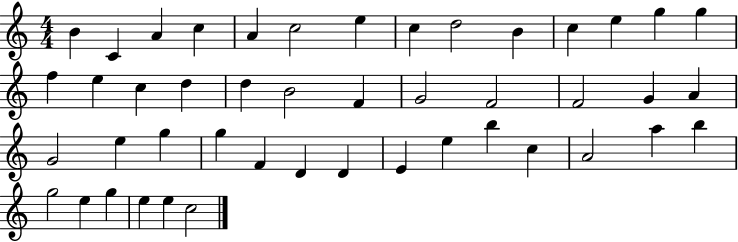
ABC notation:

X:1
T:
M:4/4
L:1/8
K:C
B2 C2 A2 c2 | A2 c4 e2 | c2 d4 B2 | c2 e2 g2 g2 |
f2 e2 c2 d2 | d2 B4 F2 | G4 F4 | F4 G2 A2 |
G4 e2 g2 | g2 F2 D2 D2 | E2 e2 b2 c2 | A4 a2 b2 |
g4 e2 g2 | e2 e2 c4 |]